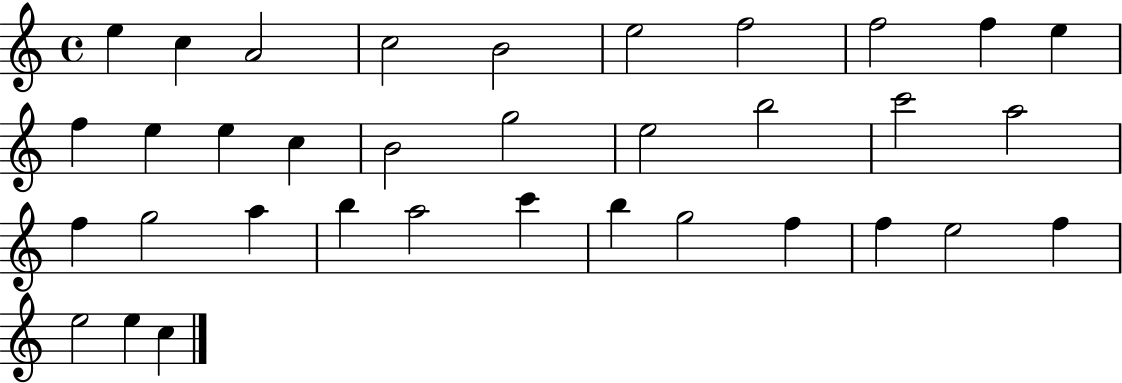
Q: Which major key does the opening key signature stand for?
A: C major